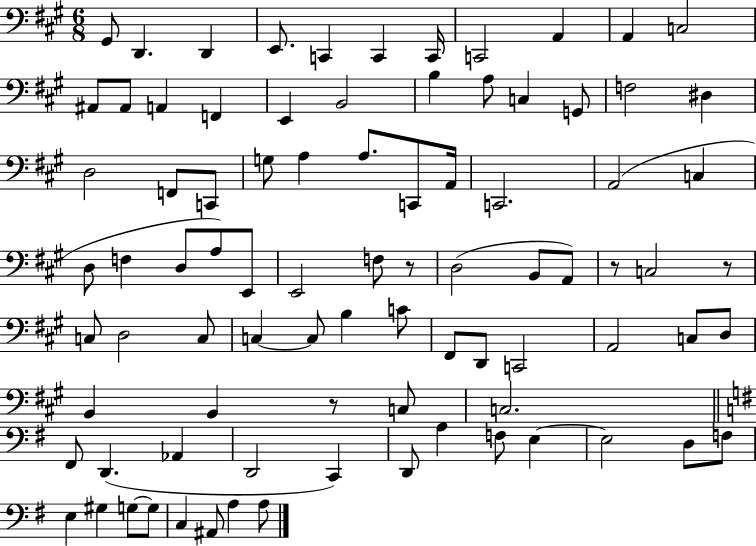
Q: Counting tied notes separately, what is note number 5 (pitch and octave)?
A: C2